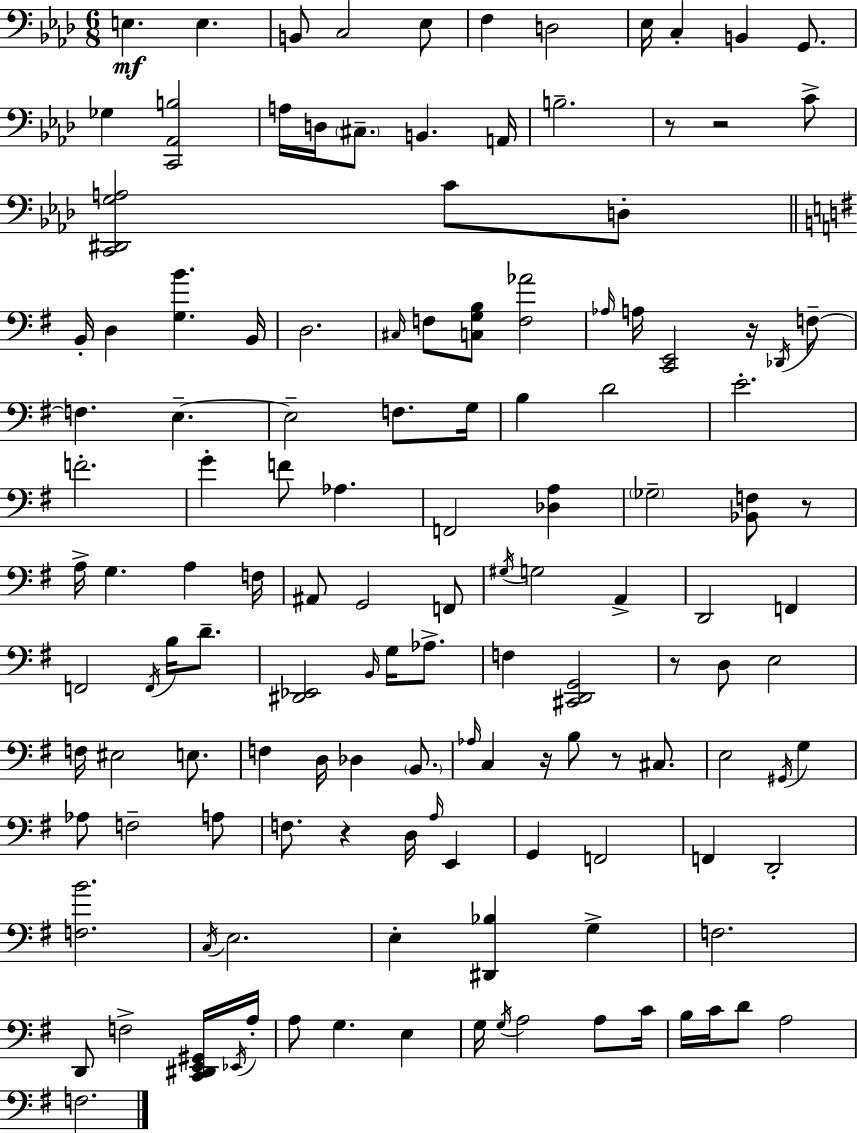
X:1
T:
M:6/8
L:1/8
K:Fm clef=bass
!mf!=E,3 =E,3 | =B,, C,4 E, | F,2 =D,4 | E,/2 .C,2 =B,,2 G,,3/2 |
_G,2 [C,,A,,=B,]4 | =A,/2 =D,/2 !tenuto!^C,3/2 =B,,3 =A,,/2 | !tenuto!=B,6 | z z4 !accent!C |
[C,,^D,,G,=A,]4 C .=D, ||
K:Em clef=bass
.B,,/2 D,2 [G,B]3 B,,/2 | D,6 | {^C,/2} =F, [=C,G,B,] [=F,_A]4 | {_A,/2} =A,/2 [C,,E,,]4 z/2 {/_D,,/2} !tenuto!=F,- |
=F,3 !tenuto!E,3- | !tenuto!E,4 =F,3/2 G,/2 | B,2 D4 | .E6 |
.=F6 | .G2 =F _A,3 | =F,,4 [_D,A,]2 | !tenuto!_G,4 [_B,,=F,] z |
!accent!A,/2 G,3 A,2 =F,/2 | ^A,, G,,4 =F,, | {/^G,/2} =G,4 !accent!A,,2 | D,,4 =F,,2 |
=F,,4 {/=F,,/2} B,/2 !tenuto!D3/2 | [^D,,_E,,]4 {B,,/2} G,/2 !accent!_A,3/2 | =F,2 [^C,,D,,G,,]4 | z D, E,4 |
=F,/2 ^E,4 =E,3/2 | =F,2 D,/2 _D,2 B,,3/2 | {_A,/2} C,2 z/2 B, z ^C,3/2 | E,4 {/^G,,/2} =G,2 |
_A, !tenuto!=F,4 =A, | =F,3/2 z2 D,/2 {A,/2} E,,2 | G,,2 =F,,4 | =F,,2 .D,,4 |
[=F,B]6 | {/C,/2} E,6 | .E,2 [^D,,_B,]2 !accent!G,2 | =F,6 |
D,, !accent!=F,4 [C,,^D,,E,,^G,,]/2 {/_E,,/2} .A,/2 | A, G,3 E,2 | G,/2 {/G,/2} A,4 A, C/2 | B,/2 C/2 D A,4 |
=F,6 |]